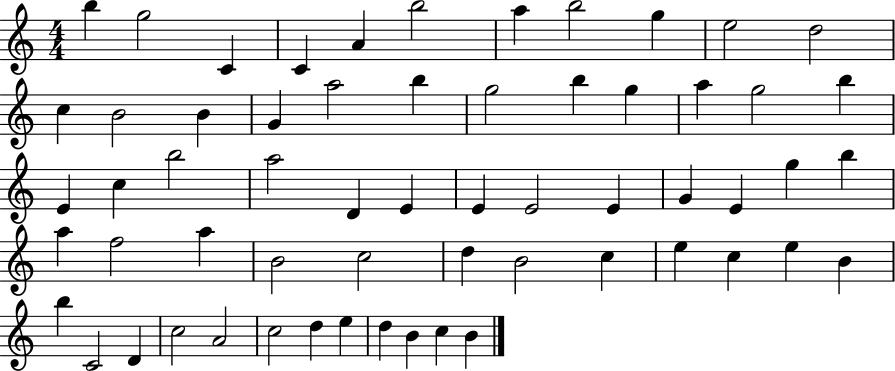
B5/q G5/h C4/q C4/q A4/q B5/h A5/q B5/h G5/q E5/h D5/h C5/q B4/h B4/q G4/q A5/h B5/q G5/h B5/q G5/q A5/q G5/h B5/q E4/q C5/q B5/h A5/h D4/q E4/q E4/q E4/h E4/q G4/q E4/q G5/q B5/q A5/q F5/h A5/q B4/h C5/h D5/q B4/h C5/q E5/q C5/q E5/q B4/q B5/q C4/h D4/q C5/h A4/h C5/h D5/q E5/q D5/q B4/q C5/q B4/q